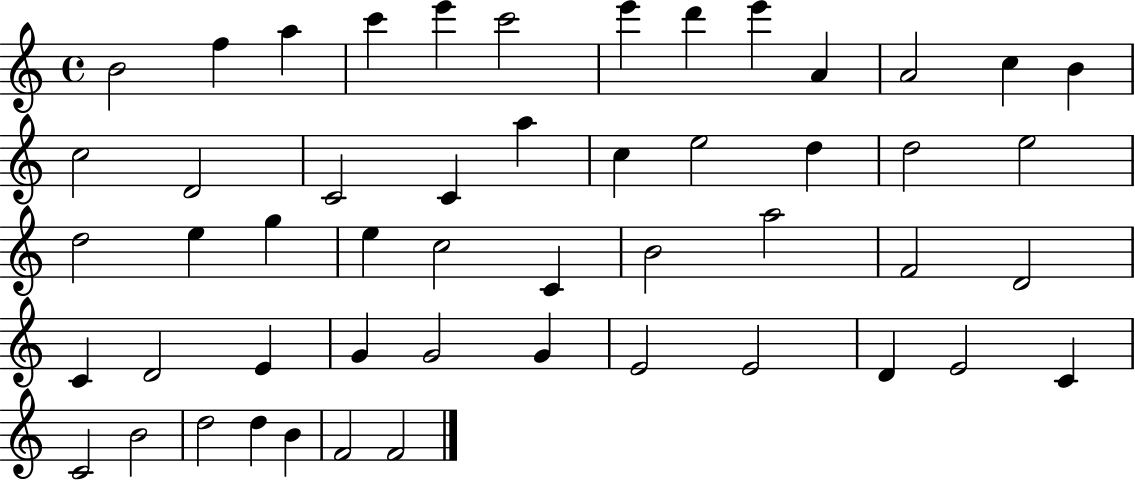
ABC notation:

X:1
T:
M:C
L:1/8
K:C
B4 f2 a2 | c'2 e'2 c'4 | e'2 d'2 e'2 A2 | A4 c2 B2 |
c4 D4 | C4 C2 a2 | c2 e4 d2 | d4 e4 |
d4 e2 g2 | e2 c4 C2 | B4 a4 | F4 D4 |
C2 D4 E2 | G2 G4 G2 | E4 E4 | D2 E4 C2 |
C4 B4 | d4 d2 B2 | F4 F4 |]